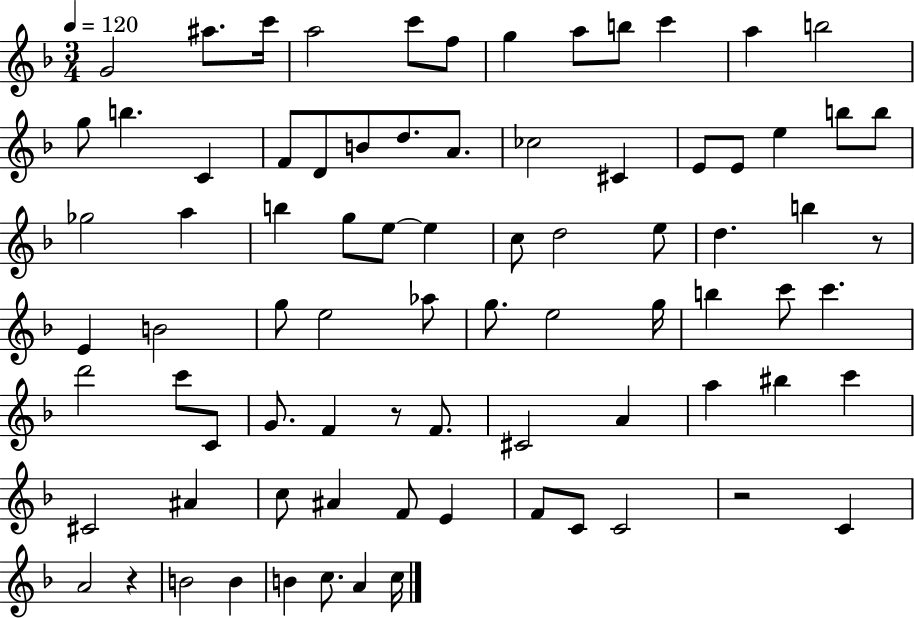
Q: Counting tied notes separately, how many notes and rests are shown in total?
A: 81